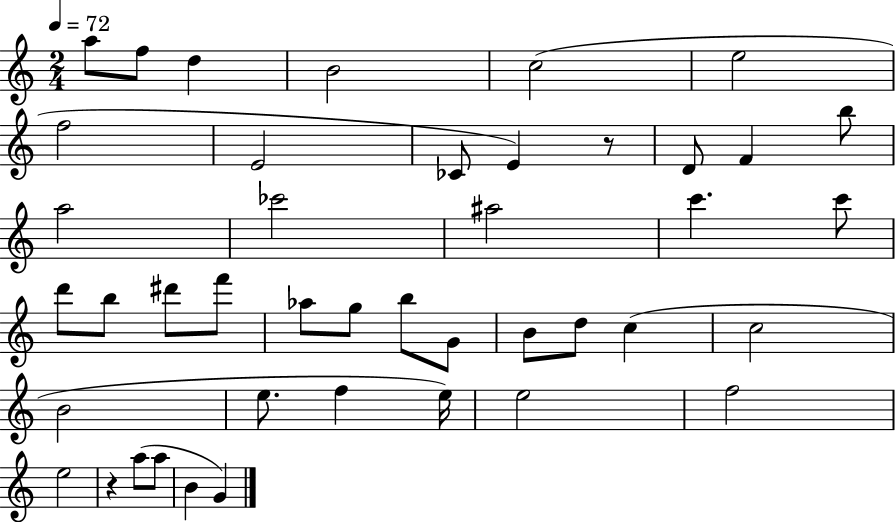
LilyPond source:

{
  \clef treble
  \numericTimeSignature
  \time 2/4
  \key c \major
  \tempo 4 = 72
  a''8 f''8 d''4 | b'2 | c''2( | e''2 | \break f''2 | e'2 | ces'8 e'4) r8 | d'8 f'4 b''8 | \break a''2 | ces'''2 | ais''2 | c'''4. c'''8 | \break d'''8 b''8 dis'''8 f'''8 | aes''8 g''8 b''8 g'8 | b'8 d''8 c''4( | c''2 | \break b'2 | e''8. f''4 e''16) | e''2 | f''2 | \break e''2 | r4 a''8( a''8 | b'4 g'4) | \bar "|."
}